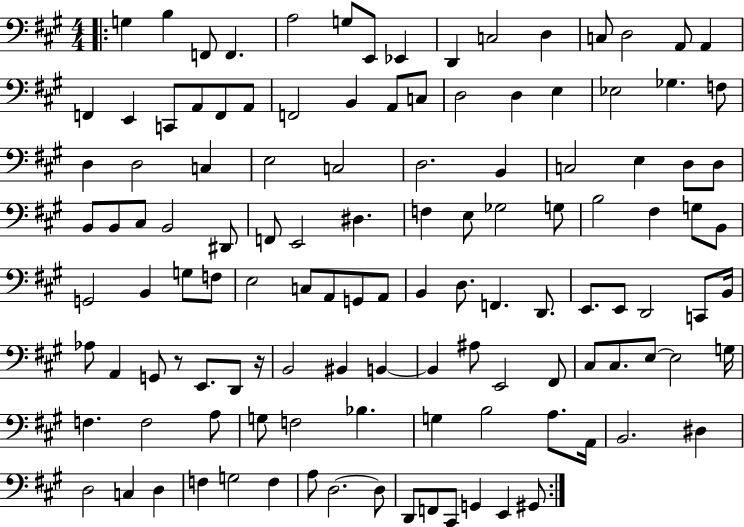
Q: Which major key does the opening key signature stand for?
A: A major